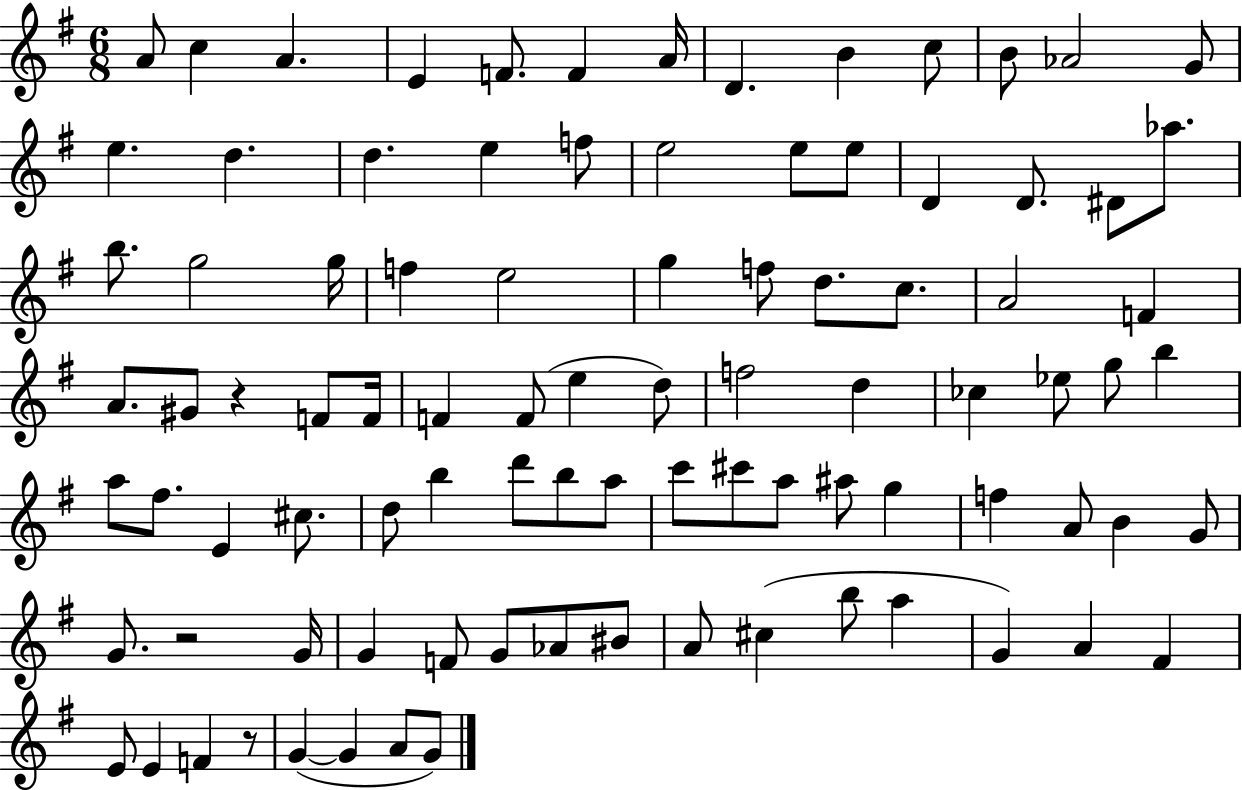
A4/e C5/q A4/q. E4/q F4/e. F4/q A4/s D4/q. B4/q C5/e B4/e Ab4/h G4/e E5/q. D5/q. D5/q. E5/q F5/e E5/h E5/e E5/e D4/q D4/e. D#4/e Ab5/e. B5/e. G5/h G5/s F5/q E5/h G5/q F5/e D5/e. C5/e. A4/h F4/q A4/e. G#4/e R/q F4/e F4/s F4/q F4/e E5/q D5/e F5/h D5/q Cb5/q Eb5/e G5/e B5/q A5/e F#5/e. E4/q C#5/e. D5/e B5/q D6/e B5/e A5/e C6/e C#6/e A5/e A#5/e G5/q F5/q A4/e B4/q G4/e G4/e. R/h G4/s G4/q F4/e G4/e Ab4/e B#4/e A4/e C#5/q B5/e A5/q G4/q A4/q F#4/q E4/e E4/q F4/q R/e G4/q G4/q A4/e G4/e